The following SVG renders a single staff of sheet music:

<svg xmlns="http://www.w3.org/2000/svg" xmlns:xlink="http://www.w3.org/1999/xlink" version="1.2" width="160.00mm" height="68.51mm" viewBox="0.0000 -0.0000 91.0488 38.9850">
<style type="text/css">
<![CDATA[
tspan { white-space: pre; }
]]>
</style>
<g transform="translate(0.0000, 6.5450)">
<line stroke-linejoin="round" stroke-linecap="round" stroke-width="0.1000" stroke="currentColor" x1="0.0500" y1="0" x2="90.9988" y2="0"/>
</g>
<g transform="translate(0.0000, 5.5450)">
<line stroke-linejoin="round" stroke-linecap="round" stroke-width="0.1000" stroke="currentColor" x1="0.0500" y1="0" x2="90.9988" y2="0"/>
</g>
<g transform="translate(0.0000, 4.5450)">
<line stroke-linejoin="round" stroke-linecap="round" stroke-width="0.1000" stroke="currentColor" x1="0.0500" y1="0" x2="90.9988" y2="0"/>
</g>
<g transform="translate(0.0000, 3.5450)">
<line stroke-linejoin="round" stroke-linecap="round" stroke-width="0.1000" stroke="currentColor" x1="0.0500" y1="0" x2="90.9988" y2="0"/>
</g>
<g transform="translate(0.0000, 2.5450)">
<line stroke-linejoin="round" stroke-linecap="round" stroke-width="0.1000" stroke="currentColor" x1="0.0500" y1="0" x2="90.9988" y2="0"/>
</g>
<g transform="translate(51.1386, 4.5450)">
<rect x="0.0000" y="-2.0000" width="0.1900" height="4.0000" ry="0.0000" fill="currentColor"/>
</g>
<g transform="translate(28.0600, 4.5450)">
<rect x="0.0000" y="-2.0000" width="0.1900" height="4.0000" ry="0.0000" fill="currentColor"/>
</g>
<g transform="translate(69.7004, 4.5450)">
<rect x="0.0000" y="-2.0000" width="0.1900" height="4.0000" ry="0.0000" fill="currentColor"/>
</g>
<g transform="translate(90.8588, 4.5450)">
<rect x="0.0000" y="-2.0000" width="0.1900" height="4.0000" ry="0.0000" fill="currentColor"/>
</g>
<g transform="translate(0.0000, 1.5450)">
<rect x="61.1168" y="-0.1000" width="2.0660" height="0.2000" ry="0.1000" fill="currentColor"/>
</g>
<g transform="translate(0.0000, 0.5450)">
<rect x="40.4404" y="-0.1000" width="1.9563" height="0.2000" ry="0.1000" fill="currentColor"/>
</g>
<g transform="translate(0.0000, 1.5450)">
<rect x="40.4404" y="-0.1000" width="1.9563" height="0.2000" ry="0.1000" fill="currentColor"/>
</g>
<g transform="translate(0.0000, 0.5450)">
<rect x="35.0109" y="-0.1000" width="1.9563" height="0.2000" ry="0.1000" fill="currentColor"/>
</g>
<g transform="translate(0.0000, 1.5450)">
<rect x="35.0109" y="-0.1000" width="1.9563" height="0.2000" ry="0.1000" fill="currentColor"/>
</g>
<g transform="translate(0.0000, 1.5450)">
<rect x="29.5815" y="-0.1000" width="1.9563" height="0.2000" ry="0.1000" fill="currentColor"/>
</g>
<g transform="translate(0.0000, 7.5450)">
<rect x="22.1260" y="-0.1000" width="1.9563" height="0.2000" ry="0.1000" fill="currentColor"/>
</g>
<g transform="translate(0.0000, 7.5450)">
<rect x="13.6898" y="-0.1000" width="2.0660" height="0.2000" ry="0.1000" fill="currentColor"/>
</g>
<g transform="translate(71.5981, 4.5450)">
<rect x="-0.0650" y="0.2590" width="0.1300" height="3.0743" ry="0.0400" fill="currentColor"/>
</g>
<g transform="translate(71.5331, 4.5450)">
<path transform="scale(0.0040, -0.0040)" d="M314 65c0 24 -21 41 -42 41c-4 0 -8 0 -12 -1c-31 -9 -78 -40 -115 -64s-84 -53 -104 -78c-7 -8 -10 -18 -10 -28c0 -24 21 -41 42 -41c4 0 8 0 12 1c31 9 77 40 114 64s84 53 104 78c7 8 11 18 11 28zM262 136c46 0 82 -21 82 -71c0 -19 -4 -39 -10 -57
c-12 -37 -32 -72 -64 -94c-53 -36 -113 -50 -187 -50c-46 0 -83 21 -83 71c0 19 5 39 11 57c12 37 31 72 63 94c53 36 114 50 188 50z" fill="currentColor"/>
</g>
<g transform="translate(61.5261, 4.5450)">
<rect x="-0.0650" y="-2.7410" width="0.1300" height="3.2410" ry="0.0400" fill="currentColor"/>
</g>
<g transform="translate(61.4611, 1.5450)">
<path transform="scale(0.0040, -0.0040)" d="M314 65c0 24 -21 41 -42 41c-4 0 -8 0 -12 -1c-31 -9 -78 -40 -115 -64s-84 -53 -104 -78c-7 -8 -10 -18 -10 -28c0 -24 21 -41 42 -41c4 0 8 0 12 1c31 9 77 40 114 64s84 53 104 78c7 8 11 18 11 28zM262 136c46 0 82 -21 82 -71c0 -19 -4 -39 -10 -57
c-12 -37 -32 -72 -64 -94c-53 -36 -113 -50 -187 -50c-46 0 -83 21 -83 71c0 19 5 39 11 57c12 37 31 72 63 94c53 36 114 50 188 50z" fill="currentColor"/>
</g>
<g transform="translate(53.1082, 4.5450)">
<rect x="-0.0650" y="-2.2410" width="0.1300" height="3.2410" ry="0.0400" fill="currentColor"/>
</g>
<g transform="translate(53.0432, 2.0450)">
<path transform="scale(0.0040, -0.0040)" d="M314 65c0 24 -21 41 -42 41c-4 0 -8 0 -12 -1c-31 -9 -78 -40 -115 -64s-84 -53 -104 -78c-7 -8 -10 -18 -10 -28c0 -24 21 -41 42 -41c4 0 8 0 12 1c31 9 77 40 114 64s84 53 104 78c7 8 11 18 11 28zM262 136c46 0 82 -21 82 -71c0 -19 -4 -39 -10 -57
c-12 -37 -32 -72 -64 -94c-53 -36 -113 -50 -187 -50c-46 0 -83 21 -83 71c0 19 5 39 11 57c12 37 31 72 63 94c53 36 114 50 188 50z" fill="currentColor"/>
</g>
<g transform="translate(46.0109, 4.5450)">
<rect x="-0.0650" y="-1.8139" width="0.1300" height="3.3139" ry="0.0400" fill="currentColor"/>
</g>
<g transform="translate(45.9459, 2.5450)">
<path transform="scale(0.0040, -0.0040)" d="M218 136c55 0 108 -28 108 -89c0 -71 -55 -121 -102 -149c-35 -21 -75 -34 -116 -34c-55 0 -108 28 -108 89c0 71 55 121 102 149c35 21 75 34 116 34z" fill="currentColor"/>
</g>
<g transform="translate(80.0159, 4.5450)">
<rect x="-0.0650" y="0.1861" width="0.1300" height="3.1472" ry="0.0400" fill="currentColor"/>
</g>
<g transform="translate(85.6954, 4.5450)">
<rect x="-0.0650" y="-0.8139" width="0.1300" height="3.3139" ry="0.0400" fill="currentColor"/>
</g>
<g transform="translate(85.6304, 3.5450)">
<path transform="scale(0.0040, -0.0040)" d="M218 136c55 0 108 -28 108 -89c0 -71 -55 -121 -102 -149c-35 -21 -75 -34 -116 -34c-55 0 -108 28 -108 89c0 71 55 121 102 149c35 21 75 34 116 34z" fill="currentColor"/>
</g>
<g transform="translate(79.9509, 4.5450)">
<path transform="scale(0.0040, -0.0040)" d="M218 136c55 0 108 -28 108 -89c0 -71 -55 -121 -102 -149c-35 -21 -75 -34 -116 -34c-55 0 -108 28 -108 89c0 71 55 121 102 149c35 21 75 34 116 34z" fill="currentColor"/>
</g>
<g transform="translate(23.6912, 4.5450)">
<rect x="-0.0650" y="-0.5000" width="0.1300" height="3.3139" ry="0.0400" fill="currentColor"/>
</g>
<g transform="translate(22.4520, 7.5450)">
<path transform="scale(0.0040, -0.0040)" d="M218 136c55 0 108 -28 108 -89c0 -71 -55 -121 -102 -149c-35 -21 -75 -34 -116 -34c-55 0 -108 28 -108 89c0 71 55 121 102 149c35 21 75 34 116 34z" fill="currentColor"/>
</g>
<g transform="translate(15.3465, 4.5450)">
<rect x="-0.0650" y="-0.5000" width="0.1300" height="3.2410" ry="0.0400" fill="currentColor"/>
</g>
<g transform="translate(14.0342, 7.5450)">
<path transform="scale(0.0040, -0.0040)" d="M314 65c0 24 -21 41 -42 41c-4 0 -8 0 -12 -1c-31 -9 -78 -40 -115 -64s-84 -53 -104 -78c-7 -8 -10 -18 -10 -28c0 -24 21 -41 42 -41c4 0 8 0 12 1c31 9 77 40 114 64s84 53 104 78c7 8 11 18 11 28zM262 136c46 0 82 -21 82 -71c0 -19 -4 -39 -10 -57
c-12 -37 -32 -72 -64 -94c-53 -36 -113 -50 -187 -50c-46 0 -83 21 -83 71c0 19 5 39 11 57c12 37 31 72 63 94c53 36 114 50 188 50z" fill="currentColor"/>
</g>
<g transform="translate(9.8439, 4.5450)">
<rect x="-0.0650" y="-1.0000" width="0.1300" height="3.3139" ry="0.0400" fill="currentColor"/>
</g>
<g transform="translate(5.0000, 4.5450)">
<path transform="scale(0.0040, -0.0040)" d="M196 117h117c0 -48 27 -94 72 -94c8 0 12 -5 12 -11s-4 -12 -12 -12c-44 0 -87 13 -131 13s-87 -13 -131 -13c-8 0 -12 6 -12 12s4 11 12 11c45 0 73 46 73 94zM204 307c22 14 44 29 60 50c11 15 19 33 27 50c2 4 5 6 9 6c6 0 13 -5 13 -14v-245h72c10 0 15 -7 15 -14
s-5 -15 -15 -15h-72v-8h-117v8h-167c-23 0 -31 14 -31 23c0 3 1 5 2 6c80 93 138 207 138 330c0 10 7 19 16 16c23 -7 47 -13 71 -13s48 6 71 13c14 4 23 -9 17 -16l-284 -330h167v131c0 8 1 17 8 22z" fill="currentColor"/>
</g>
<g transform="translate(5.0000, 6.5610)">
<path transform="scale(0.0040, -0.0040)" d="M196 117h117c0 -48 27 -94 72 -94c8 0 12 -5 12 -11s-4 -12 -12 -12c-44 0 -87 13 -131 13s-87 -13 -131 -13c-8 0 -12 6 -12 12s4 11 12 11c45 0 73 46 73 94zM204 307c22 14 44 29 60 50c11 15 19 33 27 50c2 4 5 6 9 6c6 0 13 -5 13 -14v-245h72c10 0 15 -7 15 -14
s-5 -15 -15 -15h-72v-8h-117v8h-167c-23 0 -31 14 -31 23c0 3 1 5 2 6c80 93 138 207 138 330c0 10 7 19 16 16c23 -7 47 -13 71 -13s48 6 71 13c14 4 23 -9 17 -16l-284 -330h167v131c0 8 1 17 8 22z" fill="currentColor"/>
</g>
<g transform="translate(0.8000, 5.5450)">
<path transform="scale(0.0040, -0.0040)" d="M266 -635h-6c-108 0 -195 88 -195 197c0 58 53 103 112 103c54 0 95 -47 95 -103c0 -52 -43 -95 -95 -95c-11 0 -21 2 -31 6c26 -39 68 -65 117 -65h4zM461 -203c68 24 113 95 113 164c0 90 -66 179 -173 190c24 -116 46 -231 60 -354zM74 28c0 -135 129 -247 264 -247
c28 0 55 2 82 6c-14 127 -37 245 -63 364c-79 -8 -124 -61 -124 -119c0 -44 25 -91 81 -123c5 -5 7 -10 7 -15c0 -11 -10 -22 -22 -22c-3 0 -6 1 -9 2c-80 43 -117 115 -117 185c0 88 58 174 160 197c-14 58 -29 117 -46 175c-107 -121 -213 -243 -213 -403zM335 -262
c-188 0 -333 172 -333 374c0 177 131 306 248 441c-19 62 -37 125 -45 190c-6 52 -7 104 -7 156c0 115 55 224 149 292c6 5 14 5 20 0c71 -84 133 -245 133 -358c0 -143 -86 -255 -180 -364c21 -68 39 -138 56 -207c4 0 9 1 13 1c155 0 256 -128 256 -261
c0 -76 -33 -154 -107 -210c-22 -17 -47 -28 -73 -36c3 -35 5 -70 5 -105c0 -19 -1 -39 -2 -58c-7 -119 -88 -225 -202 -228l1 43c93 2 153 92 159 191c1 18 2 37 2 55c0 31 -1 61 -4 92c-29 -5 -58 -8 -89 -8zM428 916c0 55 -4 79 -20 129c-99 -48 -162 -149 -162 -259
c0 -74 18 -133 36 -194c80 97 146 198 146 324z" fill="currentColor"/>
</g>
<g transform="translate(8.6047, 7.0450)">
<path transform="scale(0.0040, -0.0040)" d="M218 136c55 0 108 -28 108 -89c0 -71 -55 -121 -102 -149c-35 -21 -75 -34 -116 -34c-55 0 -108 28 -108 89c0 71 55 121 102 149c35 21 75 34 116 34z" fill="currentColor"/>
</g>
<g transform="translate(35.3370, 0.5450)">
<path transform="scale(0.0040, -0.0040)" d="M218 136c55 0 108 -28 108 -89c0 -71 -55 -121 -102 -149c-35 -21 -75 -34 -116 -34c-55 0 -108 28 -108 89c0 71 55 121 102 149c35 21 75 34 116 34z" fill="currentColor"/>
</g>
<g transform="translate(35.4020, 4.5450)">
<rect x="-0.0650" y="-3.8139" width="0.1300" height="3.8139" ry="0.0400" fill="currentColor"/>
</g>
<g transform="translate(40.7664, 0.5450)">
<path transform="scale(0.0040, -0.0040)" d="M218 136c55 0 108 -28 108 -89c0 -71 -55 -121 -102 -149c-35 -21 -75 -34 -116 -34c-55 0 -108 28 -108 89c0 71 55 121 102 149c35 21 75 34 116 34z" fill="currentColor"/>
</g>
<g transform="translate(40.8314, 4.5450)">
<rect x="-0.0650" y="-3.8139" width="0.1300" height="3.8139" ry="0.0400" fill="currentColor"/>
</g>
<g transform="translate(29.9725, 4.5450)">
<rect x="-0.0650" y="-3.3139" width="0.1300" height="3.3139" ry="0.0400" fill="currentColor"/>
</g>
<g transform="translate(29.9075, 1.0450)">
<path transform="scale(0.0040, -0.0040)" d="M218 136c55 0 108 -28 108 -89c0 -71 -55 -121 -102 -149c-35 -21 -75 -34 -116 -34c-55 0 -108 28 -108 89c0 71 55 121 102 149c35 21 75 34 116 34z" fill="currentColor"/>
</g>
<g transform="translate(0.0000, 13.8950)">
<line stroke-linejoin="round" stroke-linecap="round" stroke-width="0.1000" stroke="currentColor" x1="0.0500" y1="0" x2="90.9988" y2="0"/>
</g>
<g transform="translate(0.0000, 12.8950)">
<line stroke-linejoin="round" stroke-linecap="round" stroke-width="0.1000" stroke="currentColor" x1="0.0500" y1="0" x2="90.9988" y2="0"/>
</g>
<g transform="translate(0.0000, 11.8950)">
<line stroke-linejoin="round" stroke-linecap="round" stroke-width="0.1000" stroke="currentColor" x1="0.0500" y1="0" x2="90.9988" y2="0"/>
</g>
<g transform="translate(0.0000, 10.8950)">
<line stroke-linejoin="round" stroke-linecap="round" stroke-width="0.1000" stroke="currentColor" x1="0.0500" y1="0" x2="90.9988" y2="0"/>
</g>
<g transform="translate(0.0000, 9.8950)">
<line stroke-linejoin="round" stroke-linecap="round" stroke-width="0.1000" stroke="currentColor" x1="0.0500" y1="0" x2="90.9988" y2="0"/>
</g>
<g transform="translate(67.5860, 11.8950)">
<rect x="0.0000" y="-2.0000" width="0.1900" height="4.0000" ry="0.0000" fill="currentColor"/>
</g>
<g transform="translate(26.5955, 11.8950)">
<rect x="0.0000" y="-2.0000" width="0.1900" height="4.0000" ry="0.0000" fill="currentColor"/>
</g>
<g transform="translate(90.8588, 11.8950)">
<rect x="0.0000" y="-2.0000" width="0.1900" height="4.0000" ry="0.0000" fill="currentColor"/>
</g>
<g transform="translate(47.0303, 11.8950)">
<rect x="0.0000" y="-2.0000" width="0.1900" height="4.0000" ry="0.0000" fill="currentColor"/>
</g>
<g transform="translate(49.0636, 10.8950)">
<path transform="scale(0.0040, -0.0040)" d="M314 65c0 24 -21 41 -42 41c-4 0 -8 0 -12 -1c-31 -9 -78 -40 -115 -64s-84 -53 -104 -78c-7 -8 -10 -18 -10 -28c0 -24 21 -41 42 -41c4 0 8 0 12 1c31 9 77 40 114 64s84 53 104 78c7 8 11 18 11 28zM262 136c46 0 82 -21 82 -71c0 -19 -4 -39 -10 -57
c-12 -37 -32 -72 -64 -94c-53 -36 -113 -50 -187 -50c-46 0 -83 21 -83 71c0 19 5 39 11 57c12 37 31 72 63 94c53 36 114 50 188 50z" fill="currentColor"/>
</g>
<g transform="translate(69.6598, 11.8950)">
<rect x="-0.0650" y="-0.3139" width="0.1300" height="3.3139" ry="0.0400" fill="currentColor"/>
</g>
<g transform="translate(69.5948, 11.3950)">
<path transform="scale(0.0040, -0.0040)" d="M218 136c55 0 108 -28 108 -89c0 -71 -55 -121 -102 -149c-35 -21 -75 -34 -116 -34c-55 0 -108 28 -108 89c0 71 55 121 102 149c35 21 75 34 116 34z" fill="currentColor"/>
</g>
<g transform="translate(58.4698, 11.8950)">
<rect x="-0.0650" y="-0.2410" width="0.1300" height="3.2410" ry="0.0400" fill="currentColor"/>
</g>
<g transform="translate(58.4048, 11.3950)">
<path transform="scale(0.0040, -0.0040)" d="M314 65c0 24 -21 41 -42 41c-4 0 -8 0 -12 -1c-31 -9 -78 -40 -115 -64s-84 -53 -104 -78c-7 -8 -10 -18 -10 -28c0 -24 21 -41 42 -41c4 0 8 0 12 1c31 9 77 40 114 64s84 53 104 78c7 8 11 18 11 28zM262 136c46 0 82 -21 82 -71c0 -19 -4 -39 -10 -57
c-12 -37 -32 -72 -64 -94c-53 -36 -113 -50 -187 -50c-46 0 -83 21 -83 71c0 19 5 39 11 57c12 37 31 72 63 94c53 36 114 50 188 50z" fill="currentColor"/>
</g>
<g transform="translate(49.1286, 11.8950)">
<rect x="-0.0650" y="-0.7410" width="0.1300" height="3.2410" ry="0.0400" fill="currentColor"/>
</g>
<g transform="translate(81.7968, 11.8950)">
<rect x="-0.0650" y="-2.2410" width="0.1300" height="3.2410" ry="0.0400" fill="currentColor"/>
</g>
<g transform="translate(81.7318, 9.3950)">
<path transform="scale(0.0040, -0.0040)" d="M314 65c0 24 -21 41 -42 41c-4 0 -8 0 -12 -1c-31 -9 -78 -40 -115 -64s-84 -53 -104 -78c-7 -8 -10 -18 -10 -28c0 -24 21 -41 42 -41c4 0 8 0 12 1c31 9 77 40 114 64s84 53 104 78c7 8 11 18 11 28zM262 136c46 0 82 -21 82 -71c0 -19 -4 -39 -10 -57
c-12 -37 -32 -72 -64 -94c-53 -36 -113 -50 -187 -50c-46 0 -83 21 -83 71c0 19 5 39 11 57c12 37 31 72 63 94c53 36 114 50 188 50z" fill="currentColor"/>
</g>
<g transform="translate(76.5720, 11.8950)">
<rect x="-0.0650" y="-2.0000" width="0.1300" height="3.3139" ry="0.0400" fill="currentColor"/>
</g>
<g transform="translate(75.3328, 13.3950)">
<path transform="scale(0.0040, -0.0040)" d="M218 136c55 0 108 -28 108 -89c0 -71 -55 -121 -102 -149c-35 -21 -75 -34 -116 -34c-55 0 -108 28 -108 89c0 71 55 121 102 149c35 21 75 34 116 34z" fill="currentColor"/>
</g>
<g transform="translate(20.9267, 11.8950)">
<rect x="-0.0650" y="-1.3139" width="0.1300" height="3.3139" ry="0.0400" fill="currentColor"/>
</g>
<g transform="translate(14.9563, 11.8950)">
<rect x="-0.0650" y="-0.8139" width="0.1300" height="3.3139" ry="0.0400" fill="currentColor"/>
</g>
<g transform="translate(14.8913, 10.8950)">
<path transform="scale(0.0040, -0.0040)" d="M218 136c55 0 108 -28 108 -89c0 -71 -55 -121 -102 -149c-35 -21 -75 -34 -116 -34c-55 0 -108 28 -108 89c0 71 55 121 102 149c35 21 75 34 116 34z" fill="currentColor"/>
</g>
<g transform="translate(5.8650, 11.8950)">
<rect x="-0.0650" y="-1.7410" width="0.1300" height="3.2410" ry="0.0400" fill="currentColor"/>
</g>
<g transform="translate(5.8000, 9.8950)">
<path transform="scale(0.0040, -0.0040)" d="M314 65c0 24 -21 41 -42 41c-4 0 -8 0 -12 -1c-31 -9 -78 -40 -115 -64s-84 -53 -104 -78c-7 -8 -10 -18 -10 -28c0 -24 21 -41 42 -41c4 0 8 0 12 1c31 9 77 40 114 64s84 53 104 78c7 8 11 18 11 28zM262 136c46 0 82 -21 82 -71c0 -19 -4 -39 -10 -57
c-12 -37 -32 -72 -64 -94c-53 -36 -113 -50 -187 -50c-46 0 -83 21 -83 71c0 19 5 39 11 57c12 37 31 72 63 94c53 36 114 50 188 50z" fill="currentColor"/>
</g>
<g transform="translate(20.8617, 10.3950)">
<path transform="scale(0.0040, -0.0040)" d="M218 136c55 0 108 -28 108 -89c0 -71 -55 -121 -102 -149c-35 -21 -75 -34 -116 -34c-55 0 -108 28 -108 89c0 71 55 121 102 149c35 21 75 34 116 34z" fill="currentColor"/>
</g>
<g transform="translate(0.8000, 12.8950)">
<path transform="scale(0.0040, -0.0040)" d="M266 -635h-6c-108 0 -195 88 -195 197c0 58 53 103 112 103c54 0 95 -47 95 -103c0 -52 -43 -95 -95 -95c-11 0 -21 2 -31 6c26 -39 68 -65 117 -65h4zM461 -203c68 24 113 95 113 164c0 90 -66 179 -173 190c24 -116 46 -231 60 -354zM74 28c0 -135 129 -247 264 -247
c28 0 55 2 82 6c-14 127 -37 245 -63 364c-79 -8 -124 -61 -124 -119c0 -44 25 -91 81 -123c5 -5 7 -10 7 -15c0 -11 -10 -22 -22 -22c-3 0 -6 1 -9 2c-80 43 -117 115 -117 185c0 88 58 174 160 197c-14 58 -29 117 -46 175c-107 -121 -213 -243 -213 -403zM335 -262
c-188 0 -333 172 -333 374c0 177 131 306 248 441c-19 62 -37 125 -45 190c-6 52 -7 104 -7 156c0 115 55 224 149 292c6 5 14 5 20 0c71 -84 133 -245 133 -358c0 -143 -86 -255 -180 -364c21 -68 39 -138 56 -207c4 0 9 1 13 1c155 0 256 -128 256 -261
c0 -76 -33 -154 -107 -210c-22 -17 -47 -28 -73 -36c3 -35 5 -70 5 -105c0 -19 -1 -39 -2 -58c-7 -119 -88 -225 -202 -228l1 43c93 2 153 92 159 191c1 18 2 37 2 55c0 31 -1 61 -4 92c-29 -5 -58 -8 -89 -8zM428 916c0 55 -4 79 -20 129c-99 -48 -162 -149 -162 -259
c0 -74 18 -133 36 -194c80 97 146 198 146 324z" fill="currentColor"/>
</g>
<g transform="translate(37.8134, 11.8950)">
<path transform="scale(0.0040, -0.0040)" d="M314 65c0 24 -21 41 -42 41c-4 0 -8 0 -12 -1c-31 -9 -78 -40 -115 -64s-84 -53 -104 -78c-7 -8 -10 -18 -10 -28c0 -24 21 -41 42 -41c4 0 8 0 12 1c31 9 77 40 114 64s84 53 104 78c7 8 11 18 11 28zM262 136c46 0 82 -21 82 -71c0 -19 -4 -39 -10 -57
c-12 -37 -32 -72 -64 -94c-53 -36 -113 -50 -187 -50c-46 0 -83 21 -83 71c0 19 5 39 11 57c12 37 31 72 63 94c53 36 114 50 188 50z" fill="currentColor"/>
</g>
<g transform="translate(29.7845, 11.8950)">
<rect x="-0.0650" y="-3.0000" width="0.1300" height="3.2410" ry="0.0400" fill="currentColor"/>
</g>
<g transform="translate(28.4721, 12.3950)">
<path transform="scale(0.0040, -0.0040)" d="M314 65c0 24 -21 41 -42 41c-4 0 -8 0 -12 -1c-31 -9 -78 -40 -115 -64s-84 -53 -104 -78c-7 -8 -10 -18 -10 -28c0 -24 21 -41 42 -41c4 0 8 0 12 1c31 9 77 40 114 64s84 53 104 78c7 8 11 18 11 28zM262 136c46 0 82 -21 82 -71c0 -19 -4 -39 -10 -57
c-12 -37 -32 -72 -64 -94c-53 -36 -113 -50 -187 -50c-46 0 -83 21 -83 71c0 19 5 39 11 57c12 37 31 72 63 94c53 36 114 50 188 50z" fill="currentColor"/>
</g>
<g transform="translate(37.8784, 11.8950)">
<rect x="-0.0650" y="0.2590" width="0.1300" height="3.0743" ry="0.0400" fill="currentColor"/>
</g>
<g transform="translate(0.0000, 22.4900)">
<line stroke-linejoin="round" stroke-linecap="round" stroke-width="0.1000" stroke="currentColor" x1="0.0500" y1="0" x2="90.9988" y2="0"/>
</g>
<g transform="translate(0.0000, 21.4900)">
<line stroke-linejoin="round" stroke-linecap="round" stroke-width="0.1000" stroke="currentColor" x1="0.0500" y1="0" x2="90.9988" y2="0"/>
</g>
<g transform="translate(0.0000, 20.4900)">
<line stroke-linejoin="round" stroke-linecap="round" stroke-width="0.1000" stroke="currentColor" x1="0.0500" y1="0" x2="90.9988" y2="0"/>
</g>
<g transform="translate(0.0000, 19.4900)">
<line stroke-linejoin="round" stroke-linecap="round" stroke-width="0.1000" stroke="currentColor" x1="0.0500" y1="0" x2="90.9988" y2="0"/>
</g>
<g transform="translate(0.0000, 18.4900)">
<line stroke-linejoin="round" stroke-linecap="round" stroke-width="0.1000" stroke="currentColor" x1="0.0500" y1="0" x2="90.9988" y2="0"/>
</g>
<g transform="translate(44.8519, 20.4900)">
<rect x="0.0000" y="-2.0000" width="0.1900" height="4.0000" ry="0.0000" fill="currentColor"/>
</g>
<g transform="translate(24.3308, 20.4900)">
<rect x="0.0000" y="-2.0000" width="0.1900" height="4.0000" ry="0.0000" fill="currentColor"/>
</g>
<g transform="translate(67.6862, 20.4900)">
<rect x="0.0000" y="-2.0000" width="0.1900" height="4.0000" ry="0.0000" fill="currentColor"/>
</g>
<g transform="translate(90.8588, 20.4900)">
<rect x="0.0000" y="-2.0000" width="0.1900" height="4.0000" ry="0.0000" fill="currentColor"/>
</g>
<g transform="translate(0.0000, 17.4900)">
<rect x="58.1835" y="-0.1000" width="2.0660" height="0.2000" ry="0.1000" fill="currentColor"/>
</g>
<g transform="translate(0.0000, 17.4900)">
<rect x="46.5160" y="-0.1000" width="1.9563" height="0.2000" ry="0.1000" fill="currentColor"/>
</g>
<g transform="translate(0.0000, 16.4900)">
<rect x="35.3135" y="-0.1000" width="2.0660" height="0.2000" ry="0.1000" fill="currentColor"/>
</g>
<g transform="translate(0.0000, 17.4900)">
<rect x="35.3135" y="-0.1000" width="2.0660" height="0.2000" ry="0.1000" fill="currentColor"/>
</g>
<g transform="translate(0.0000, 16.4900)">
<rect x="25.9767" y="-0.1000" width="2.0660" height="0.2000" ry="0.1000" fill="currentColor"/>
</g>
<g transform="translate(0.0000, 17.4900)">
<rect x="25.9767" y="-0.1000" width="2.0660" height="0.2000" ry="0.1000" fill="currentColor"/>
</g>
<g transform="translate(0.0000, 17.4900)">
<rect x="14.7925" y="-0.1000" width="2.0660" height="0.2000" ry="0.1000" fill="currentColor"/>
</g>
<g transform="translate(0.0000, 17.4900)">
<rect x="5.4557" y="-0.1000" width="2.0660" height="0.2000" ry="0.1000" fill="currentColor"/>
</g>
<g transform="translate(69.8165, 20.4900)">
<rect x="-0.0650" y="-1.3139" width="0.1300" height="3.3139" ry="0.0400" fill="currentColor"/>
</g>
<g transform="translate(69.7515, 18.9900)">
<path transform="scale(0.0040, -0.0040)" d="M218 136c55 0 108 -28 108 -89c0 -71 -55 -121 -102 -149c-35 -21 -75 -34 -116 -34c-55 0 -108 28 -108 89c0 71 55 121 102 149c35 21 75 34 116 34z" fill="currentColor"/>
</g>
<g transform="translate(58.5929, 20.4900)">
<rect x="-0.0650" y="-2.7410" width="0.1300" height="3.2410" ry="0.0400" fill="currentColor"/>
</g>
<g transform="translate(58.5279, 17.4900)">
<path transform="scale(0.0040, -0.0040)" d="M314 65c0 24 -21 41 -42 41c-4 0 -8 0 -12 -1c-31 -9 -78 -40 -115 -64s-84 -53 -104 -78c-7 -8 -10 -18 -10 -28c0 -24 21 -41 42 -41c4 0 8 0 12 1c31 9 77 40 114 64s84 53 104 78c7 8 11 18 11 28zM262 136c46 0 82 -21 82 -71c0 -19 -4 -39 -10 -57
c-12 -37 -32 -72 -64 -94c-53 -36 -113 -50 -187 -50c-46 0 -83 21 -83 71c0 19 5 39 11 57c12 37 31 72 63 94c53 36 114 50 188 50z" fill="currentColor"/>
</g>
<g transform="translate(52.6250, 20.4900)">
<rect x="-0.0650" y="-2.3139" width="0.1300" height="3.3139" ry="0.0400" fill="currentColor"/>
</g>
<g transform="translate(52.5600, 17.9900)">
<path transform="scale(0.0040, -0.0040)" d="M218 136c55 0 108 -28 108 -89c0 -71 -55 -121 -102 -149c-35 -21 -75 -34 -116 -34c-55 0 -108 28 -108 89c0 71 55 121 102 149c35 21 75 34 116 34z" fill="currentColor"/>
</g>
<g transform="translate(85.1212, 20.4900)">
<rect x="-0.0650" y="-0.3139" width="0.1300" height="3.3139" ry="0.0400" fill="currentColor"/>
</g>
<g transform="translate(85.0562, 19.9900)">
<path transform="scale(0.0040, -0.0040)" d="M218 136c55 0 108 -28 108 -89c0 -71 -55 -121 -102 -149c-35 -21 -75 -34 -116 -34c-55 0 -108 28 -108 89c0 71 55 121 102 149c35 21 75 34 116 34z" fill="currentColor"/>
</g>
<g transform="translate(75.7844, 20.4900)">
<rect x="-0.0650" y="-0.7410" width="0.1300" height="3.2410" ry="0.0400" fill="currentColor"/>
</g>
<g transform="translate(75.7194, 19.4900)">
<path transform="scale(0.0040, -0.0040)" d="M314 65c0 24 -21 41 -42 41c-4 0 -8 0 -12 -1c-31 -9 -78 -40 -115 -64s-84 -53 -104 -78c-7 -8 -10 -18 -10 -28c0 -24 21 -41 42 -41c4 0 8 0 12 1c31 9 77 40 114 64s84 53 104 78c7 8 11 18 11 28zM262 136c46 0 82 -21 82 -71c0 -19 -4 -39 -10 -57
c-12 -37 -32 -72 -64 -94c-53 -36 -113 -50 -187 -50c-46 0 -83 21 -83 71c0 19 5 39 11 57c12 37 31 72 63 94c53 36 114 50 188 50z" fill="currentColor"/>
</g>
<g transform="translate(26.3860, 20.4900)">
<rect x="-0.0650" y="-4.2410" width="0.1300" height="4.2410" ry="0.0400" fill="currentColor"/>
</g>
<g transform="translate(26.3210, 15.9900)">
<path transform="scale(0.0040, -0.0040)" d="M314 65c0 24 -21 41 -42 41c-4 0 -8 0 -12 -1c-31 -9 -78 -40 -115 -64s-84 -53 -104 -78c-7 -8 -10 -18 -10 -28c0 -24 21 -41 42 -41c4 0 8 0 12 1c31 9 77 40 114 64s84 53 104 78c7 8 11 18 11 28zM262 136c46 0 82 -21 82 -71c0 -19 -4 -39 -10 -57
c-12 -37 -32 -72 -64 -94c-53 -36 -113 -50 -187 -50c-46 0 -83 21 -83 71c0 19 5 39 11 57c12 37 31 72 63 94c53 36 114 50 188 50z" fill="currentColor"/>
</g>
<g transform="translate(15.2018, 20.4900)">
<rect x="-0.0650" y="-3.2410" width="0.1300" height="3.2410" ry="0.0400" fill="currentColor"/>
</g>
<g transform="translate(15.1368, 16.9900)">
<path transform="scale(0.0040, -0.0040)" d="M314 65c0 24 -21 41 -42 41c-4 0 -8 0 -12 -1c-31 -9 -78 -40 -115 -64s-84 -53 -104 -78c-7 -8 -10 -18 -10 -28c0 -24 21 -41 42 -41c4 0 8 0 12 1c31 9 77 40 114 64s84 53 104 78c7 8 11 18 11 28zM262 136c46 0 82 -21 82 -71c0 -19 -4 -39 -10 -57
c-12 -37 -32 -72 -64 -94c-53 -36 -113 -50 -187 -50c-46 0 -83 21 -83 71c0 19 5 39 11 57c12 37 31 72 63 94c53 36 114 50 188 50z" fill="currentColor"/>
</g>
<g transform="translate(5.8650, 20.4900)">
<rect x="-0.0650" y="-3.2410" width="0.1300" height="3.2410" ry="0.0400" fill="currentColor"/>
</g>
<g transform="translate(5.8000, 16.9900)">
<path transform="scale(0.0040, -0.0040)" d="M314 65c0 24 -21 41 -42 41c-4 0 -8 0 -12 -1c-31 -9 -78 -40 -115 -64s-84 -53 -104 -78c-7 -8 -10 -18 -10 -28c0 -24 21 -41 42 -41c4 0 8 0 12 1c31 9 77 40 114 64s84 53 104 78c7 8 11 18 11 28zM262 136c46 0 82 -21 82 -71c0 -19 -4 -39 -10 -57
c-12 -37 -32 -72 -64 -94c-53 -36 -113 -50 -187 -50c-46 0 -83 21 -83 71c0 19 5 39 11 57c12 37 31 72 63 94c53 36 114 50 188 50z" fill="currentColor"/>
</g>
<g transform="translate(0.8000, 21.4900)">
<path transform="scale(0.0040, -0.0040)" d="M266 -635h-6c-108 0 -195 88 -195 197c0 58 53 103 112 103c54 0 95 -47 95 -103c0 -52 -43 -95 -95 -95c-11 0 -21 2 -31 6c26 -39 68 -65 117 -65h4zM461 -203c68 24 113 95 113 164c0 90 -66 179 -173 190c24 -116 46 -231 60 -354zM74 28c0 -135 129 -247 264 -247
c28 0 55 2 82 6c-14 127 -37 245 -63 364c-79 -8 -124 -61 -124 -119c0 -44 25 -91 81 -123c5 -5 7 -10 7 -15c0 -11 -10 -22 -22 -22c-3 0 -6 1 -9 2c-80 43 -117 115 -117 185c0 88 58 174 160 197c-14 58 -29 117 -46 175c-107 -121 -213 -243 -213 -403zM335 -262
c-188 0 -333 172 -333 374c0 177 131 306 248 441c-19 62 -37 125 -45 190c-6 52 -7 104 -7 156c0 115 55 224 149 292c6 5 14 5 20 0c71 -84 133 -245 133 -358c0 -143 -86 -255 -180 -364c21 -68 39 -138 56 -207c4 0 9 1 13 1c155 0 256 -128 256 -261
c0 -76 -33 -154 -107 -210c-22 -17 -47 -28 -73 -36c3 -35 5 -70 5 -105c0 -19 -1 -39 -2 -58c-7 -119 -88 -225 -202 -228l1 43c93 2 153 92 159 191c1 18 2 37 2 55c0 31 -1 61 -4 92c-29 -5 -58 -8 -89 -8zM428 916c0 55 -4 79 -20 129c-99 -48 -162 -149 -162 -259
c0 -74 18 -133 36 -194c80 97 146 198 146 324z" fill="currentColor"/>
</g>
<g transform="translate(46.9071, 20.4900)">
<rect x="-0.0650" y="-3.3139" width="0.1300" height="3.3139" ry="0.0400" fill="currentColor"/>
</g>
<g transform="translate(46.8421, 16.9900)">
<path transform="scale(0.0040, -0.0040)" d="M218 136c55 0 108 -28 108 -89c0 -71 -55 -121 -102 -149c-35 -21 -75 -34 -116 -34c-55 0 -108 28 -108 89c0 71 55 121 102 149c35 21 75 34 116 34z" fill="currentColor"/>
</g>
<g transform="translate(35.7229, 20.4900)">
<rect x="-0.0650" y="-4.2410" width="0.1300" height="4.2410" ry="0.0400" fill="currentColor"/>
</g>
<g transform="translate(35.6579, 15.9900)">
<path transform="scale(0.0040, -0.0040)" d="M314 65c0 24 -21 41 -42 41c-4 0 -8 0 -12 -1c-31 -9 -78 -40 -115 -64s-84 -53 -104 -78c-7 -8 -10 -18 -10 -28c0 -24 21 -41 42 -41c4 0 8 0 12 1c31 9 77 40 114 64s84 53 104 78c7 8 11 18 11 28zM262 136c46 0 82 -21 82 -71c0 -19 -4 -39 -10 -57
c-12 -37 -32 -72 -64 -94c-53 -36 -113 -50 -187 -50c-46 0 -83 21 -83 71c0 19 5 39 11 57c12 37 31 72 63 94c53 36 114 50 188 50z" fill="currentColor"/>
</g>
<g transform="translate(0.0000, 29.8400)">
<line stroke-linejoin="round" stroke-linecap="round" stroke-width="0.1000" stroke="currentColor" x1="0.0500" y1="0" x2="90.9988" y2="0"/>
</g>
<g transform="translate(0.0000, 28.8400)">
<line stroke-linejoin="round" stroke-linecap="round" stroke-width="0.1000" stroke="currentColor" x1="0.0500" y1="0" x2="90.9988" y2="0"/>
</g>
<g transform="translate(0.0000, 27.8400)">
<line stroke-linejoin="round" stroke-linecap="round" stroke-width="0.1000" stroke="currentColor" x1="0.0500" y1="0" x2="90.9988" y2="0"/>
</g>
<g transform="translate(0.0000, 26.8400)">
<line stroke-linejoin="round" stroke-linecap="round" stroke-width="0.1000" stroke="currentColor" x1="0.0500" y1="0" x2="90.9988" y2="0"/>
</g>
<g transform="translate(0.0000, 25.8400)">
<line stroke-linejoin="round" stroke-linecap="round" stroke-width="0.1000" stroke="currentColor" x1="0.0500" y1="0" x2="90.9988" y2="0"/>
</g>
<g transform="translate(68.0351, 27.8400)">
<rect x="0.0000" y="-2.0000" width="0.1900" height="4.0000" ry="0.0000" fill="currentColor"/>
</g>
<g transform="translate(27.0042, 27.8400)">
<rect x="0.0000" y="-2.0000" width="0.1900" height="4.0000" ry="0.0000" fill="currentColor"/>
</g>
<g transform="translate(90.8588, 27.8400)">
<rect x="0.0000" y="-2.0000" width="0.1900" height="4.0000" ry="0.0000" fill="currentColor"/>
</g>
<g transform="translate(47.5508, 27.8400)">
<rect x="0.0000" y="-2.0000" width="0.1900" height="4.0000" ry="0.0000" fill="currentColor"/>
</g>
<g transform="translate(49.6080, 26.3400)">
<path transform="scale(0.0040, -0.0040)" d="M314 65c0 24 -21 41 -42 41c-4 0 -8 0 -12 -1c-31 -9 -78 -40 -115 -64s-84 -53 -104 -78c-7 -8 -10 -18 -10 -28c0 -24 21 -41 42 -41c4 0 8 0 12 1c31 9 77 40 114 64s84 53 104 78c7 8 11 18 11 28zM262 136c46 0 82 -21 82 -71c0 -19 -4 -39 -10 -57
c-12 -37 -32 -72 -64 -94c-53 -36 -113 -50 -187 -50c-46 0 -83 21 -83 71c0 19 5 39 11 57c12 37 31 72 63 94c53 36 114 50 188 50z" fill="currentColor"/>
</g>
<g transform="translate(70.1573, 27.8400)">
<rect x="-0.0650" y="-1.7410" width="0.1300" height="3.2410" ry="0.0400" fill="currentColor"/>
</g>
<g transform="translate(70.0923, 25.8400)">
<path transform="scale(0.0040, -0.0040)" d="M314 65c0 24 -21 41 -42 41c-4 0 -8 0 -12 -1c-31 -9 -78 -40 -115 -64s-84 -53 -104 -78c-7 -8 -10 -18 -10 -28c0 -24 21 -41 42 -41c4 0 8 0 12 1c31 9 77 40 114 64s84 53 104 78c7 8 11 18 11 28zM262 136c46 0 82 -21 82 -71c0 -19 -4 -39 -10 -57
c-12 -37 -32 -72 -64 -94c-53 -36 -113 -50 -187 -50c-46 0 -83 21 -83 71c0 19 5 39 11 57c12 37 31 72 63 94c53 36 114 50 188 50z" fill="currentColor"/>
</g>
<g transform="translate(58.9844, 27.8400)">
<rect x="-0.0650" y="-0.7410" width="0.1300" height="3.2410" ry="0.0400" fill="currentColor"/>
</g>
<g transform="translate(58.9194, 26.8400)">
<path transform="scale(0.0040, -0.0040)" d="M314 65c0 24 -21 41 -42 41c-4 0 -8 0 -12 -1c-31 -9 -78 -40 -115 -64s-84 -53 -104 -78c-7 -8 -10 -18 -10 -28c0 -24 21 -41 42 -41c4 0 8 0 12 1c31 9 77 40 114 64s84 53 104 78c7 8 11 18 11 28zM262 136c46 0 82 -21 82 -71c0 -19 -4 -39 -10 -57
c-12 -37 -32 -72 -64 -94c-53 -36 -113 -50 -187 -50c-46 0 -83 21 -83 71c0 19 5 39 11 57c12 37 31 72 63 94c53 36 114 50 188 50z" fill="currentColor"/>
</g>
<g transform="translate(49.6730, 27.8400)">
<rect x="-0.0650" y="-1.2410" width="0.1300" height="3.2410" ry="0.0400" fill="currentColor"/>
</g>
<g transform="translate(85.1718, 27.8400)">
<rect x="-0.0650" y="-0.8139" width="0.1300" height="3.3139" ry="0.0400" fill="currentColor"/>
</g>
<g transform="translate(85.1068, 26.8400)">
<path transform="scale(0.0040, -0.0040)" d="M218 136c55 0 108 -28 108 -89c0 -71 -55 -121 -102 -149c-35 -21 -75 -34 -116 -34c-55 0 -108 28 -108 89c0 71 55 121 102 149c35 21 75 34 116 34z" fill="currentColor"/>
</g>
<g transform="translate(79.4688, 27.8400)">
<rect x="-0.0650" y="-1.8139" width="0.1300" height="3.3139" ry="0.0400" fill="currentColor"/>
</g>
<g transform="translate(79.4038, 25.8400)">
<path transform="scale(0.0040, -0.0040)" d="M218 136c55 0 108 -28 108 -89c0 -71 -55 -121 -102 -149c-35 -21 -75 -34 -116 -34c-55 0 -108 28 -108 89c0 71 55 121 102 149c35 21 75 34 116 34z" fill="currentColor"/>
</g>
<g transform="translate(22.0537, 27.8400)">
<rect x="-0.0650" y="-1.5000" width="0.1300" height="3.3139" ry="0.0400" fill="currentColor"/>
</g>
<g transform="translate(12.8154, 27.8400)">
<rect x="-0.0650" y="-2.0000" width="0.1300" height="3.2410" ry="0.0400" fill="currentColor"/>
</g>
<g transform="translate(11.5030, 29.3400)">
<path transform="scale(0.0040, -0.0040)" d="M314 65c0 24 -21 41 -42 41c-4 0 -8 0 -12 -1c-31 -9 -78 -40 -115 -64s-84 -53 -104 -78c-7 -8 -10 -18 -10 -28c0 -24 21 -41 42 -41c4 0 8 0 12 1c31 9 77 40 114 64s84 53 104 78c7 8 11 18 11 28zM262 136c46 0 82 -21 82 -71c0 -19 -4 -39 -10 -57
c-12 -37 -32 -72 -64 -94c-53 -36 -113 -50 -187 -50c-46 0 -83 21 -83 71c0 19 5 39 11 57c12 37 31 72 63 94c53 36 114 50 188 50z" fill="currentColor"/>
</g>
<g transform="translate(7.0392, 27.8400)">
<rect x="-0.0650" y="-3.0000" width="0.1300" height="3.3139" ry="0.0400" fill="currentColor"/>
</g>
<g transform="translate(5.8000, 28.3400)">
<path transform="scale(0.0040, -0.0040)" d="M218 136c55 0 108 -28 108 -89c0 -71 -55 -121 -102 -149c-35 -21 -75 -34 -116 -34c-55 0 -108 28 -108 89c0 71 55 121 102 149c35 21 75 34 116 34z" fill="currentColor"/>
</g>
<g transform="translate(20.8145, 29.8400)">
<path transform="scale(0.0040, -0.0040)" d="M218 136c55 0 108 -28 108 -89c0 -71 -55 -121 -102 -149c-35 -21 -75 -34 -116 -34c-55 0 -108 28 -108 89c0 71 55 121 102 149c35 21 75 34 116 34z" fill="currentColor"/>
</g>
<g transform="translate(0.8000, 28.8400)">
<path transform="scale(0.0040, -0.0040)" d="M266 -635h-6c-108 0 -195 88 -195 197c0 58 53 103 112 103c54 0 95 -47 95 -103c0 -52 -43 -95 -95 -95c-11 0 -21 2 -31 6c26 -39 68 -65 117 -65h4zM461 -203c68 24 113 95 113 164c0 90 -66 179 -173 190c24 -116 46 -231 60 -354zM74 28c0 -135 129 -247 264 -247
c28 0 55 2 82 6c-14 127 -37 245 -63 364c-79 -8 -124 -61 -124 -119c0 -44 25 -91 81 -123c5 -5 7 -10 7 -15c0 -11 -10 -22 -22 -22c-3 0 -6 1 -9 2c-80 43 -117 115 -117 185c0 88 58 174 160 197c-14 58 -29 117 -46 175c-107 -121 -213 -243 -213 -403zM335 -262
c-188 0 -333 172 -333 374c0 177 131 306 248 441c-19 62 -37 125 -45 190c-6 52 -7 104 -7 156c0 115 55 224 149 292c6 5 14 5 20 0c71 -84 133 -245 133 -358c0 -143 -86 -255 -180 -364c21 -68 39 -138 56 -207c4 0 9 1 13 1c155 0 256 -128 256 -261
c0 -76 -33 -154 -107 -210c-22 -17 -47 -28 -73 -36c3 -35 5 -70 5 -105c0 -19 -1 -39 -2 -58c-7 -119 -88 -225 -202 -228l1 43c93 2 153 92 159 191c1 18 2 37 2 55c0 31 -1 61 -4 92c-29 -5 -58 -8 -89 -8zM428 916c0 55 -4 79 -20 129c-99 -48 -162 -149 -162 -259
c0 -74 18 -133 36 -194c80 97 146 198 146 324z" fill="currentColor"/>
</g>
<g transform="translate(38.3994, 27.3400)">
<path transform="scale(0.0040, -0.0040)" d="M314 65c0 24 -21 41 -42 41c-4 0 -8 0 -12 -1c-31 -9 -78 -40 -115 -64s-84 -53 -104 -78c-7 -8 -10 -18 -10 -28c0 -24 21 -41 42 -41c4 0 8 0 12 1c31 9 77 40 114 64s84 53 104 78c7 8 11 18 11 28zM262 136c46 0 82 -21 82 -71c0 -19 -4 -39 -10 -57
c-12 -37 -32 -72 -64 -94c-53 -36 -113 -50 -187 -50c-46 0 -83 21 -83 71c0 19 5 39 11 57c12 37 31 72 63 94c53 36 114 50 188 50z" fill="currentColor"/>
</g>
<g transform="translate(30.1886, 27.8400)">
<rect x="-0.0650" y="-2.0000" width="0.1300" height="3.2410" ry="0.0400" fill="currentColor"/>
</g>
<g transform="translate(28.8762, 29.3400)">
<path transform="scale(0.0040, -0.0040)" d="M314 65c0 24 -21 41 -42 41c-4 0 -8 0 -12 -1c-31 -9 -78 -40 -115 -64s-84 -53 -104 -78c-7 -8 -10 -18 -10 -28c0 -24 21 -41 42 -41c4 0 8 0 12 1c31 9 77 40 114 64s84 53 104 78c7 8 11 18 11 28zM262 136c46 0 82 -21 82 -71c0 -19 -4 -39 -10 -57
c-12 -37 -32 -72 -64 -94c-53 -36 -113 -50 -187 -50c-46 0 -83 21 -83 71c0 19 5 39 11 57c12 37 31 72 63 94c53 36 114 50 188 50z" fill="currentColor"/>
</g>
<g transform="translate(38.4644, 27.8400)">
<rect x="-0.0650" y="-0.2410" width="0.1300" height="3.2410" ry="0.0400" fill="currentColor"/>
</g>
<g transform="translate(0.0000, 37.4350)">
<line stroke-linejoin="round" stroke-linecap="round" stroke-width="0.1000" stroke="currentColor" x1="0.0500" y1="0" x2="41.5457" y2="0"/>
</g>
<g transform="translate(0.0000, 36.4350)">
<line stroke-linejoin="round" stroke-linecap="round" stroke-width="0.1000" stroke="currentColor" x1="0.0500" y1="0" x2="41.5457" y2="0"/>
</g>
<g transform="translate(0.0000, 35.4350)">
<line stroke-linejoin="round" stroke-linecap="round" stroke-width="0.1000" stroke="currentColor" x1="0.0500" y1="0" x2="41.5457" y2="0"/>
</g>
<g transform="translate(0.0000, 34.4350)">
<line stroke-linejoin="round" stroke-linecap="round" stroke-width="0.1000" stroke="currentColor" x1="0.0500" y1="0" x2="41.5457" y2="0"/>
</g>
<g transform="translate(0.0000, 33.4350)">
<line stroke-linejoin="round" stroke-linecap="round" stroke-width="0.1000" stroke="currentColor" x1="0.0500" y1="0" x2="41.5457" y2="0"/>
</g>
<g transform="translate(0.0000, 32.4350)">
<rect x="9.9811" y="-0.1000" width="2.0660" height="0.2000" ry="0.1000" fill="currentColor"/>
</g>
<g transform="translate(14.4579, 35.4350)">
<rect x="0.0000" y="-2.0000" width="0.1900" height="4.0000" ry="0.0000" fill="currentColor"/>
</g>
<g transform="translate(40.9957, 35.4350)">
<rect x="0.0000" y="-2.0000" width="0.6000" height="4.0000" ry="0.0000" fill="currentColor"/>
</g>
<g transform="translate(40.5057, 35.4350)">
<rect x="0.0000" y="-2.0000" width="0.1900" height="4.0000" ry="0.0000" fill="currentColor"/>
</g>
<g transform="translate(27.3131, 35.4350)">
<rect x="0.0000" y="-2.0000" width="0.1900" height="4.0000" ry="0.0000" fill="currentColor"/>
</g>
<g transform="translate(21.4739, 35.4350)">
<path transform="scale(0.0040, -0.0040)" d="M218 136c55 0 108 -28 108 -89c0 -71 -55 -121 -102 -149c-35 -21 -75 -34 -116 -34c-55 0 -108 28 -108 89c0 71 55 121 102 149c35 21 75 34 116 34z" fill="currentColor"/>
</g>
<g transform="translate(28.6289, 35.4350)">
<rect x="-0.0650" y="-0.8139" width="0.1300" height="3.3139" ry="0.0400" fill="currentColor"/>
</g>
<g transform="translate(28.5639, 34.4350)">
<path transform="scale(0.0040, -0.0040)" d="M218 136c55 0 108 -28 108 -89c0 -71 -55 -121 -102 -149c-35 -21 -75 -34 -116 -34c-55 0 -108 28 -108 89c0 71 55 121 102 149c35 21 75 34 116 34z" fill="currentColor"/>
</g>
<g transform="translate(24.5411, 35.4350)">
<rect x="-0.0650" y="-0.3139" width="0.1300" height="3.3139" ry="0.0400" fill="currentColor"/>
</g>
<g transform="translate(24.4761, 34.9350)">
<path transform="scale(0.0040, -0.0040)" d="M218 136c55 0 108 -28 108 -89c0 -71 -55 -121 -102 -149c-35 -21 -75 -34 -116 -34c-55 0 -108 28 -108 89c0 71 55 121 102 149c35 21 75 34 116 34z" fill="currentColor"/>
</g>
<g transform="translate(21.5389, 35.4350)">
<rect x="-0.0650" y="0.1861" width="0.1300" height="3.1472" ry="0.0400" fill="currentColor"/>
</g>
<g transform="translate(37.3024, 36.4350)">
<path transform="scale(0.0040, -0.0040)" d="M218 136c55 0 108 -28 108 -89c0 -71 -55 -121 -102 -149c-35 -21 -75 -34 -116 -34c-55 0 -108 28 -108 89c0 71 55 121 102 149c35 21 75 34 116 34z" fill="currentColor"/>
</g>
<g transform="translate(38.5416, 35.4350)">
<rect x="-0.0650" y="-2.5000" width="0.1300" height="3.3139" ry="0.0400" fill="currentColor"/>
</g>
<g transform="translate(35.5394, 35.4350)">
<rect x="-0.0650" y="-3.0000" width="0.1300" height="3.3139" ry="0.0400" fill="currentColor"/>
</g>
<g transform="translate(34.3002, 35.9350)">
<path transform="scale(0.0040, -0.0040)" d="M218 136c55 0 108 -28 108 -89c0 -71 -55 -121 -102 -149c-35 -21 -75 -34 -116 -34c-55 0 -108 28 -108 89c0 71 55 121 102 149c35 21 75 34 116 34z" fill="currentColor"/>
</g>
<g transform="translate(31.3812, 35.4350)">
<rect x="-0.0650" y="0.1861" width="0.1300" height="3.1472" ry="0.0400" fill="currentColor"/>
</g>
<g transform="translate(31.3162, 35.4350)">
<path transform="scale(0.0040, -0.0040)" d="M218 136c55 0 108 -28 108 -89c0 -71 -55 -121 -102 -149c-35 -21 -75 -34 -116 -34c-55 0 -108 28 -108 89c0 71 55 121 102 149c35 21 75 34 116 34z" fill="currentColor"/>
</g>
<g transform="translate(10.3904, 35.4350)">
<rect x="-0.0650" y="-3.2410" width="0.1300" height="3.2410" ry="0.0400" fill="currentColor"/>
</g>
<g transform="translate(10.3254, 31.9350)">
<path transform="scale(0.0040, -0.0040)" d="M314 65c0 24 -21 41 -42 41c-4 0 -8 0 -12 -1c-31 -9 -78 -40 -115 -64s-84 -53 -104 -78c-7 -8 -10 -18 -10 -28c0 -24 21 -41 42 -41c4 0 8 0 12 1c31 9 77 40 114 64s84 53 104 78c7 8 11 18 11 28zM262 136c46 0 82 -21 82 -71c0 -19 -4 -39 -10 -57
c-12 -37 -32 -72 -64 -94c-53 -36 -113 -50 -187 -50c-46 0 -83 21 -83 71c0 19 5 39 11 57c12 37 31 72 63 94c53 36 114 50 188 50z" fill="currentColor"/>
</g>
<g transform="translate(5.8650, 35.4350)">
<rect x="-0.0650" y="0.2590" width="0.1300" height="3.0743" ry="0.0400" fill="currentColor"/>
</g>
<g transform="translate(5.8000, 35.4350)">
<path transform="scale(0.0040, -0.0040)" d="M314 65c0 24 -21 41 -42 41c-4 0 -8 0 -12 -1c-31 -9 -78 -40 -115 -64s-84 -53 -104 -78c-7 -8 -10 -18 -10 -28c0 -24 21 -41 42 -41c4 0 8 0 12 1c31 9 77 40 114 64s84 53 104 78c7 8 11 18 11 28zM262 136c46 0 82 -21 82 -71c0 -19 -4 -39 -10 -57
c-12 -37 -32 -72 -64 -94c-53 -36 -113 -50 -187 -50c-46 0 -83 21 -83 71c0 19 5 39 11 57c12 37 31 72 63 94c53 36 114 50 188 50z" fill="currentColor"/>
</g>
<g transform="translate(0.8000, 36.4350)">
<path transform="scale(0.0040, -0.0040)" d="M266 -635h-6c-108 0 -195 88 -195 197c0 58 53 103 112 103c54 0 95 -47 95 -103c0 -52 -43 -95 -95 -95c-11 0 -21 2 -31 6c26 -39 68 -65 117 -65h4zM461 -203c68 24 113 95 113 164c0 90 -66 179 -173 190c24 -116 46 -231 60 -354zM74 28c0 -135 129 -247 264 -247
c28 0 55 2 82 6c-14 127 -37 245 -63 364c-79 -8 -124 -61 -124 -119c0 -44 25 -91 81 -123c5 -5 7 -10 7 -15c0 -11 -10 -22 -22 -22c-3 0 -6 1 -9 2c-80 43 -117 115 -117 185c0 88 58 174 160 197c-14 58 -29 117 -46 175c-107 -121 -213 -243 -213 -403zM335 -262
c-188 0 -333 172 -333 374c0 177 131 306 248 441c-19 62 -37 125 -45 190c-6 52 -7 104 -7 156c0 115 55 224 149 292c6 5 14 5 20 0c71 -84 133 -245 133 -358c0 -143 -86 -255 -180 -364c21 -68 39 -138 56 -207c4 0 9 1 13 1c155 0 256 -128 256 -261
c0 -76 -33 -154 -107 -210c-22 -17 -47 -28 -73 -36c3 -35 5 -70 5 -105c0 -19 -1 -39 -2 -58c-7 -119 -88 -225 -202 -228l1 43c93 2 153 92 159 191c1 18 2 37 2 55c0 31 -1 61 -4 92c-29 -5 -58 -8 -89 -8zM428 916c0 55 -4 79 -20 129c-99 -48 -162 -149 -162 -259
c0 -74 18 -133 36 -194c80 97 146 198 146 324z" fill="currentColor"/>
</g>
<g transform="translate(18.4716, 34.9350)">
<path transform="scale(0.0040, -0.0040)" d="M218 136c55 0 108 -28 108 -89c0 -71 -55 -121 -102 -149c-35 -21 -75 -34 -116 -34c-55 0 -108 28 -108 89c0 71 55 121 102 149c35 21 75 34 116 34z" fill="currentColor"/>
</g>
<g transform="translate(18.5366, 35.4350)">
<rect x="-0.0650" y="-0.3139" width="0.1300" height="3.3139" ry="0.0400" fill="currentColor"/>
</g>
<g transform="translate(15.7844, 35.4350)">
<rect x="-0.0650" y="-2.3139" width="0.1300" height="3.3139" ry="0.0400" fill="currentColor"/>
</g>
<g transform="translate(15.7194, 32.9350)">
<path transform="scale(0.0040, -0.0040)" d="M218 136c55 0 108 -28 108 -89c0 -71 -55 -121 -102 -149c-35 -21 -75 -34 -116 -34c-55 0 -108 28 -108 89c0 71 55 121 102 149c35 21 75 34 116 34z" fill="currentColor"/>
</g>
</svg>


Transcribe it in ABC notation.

X:1
T:
M:4/4
L:1/8
K:C
D2 C4 C2 | b2 c'2 c'2 f2 | g4 a4 | B4 B2 d2 |
f4 d2 e2 | A4 B4 | d4 c4 | c2 F2 g4 |
b4 b4 | d'4 d'4 | b2 g2 a4 | e2 d4 c2 |
A2 F4 E2 | F4 c4 | e4 d4 | f4 f2 d2 |
B4 b4 | g2 c2 B2 c2 | d2 B2 A2 G2 |]